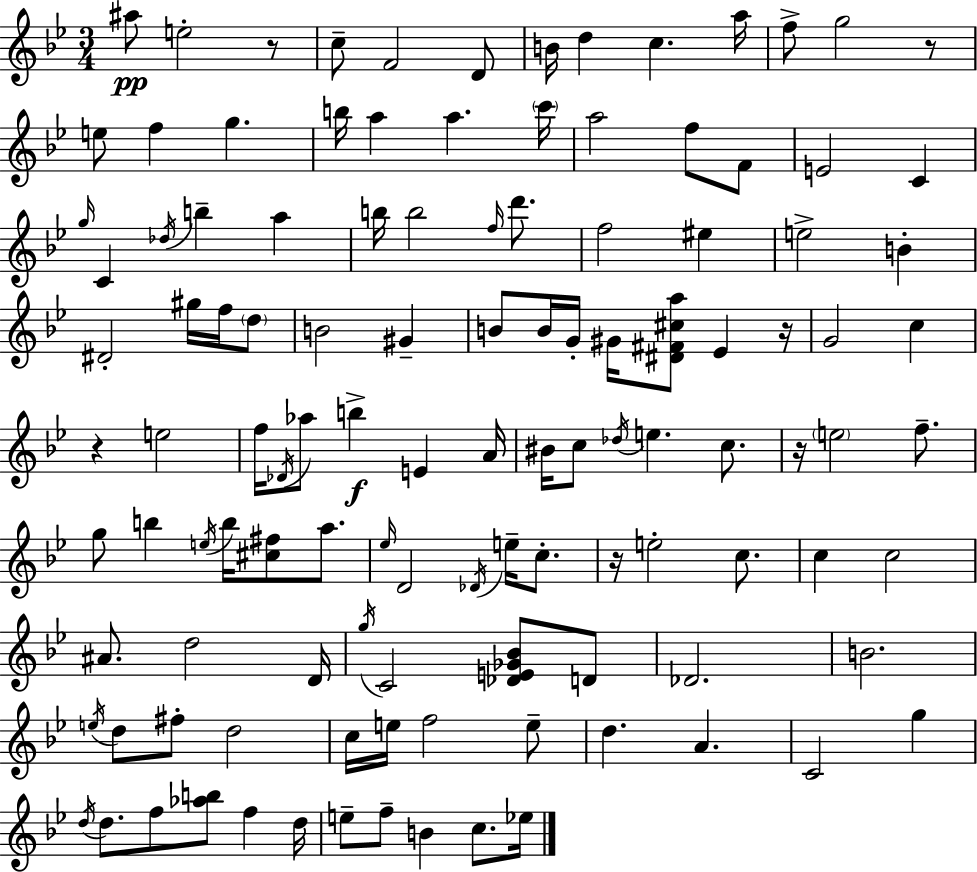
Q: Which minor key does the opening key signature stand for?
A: G minor